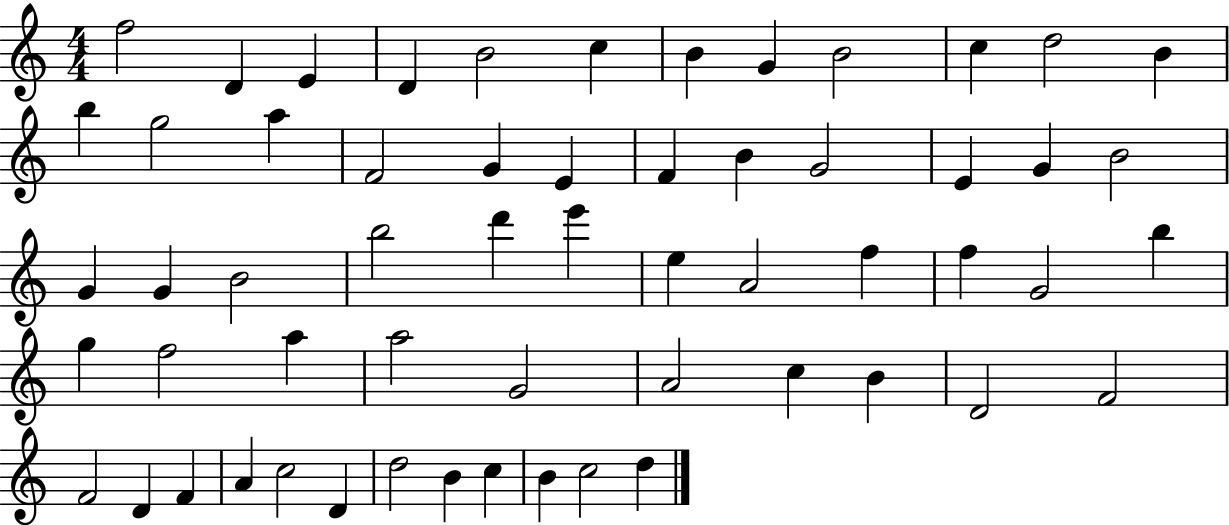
F5/h D4/q E4/q D4/q B4/h C5/q B4/q G4/q B4/h C5/q D5/h B4/q B5/q G5/h A5/q F4/h G4/q E4/q F4/q B4/q G4/h E4/q G4/q B4/h G4/q G4/q B4/h B5/h D6/q E6/q E5/q A4/h F5/q F5/q G4/h B5/q G5/q F5/h A5/q A5/h G4/h A4/h C5/q B4/q D4/h F4/h F4/h D4/q F4/q A4/q C5/h D4/q D5/h B4/q C5/q B4/q C5/h D5/q